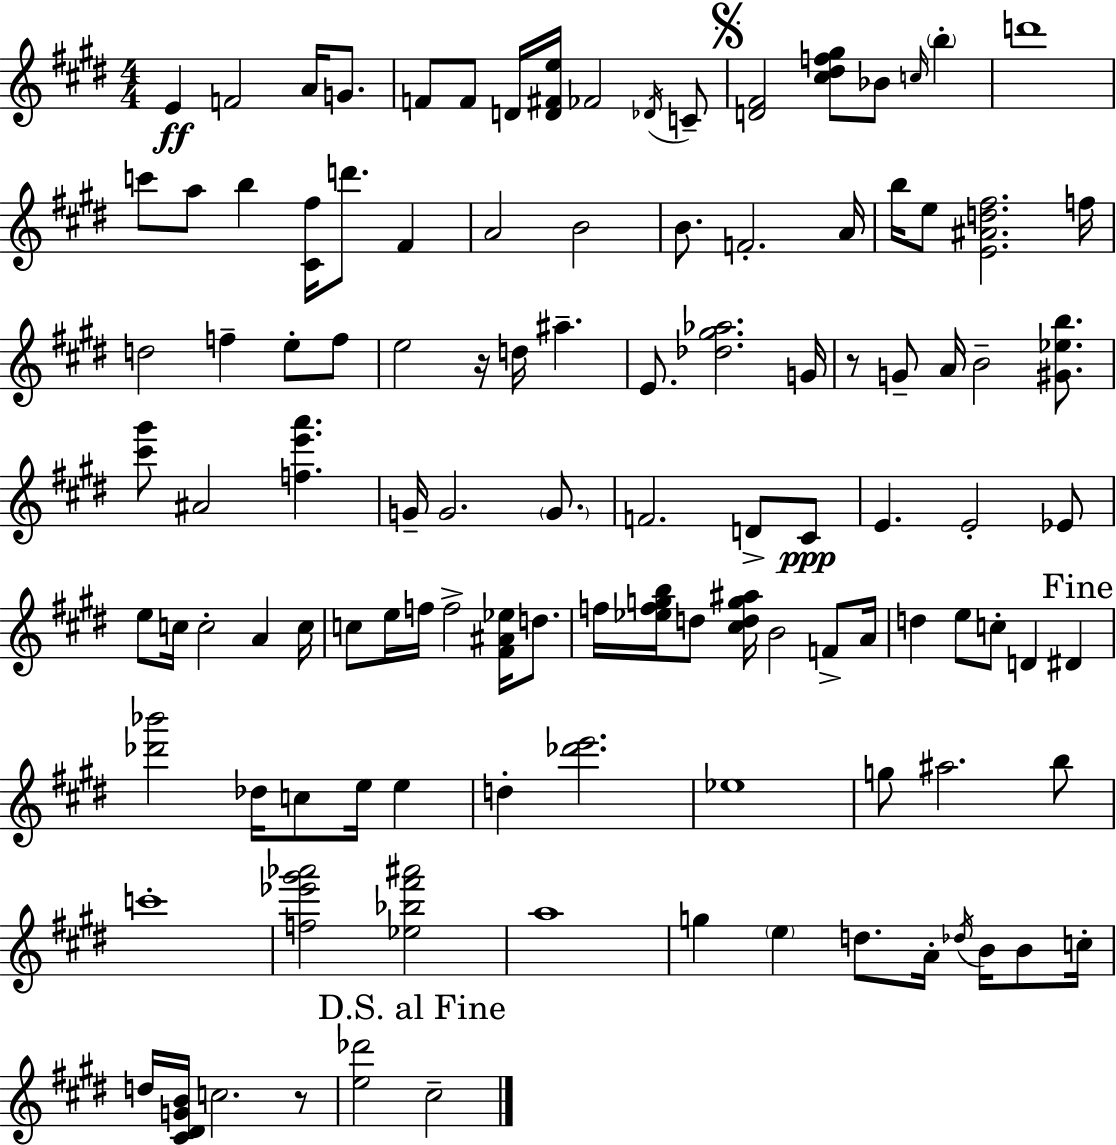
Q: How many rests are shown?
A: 3